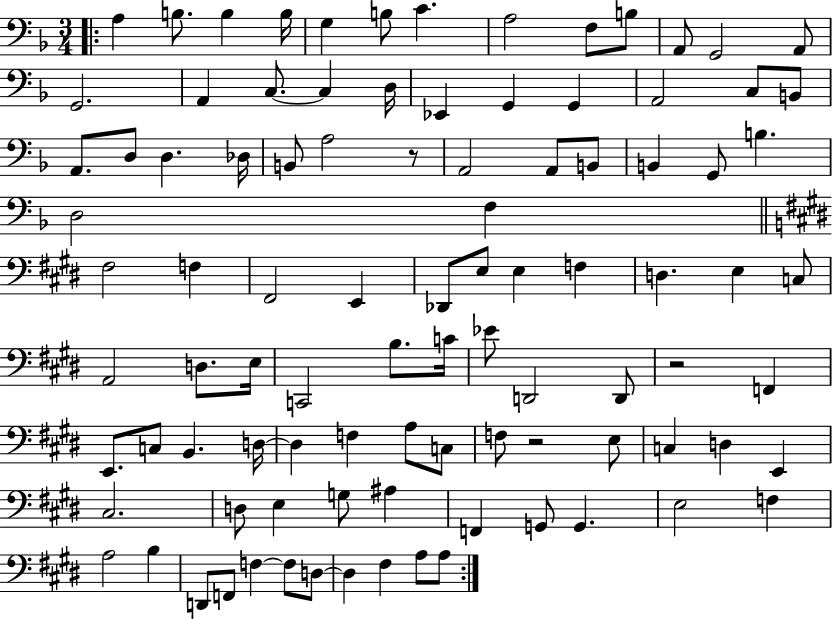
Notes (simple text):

A3/q B3/e. B3/q B3/s G3/q B3/e C4/q. A3/h F3/e B3/e A2/e G2/h A2/e G2/h. A2/q C3/e. C3/q D3/s Eb2/q G2/q G2/q A2/h C3/e B2/e A2/e. D3/e D3/q. Db3/s B2/e A3/h R/e A2/h A2/e B2/e B2/q G2/e B3/q. D3/h F3/q F#3/h F3/q F#2/h E2/q Db2/e E3/e E3/q F3/q D3/q. E3/q C3/e A2/h D3/e. E3/s C2/h B3/e. C4/s Eb4/e D2/h D2/e R/h F2/q E2/e. C3/e B2/q. D3/s D3/q F3/q A3/e C3/e F3/e R/h E3/e C3/q D3/q E2/q C#3/h. D3/e E3/q G3/e A#3/q F2/q G2/e G2/q. E3/h F3/q A3/h B3/q D2/e F2/e F3/q F3/e D3/e D3/q F#3/q A3/e A3/e